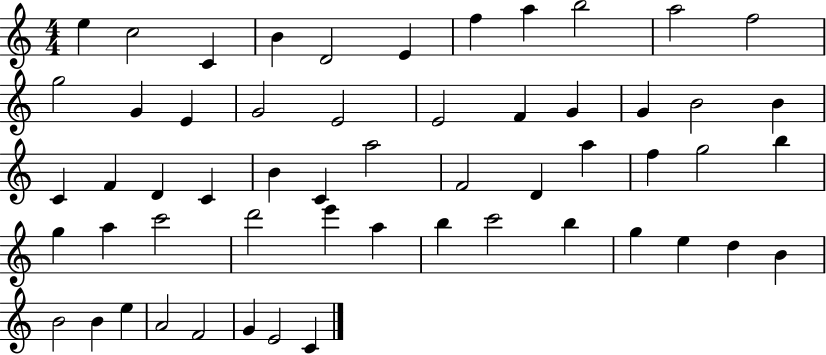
E5/q C5/h C4/q B4/q D4/h E4/q F5/q A5/q B5/h A5/h F5/h G5/h G4/q E4/q G4/h E4/h E4/h F4/q G4/q G4/q B4/h B4/q C4/q F4/q D4/q C4/q B4/q C4/q A5/h F4/h D4/q A5/q F5/q G5/h B5/q G5/q A5/q C6/h D6/h E6/q A5/q B5/q C6/h B5/q G5/q E5/q D5/q B4/q B4/h B4/q E5/q A4/h F4/h G4/q E4/h C4/q